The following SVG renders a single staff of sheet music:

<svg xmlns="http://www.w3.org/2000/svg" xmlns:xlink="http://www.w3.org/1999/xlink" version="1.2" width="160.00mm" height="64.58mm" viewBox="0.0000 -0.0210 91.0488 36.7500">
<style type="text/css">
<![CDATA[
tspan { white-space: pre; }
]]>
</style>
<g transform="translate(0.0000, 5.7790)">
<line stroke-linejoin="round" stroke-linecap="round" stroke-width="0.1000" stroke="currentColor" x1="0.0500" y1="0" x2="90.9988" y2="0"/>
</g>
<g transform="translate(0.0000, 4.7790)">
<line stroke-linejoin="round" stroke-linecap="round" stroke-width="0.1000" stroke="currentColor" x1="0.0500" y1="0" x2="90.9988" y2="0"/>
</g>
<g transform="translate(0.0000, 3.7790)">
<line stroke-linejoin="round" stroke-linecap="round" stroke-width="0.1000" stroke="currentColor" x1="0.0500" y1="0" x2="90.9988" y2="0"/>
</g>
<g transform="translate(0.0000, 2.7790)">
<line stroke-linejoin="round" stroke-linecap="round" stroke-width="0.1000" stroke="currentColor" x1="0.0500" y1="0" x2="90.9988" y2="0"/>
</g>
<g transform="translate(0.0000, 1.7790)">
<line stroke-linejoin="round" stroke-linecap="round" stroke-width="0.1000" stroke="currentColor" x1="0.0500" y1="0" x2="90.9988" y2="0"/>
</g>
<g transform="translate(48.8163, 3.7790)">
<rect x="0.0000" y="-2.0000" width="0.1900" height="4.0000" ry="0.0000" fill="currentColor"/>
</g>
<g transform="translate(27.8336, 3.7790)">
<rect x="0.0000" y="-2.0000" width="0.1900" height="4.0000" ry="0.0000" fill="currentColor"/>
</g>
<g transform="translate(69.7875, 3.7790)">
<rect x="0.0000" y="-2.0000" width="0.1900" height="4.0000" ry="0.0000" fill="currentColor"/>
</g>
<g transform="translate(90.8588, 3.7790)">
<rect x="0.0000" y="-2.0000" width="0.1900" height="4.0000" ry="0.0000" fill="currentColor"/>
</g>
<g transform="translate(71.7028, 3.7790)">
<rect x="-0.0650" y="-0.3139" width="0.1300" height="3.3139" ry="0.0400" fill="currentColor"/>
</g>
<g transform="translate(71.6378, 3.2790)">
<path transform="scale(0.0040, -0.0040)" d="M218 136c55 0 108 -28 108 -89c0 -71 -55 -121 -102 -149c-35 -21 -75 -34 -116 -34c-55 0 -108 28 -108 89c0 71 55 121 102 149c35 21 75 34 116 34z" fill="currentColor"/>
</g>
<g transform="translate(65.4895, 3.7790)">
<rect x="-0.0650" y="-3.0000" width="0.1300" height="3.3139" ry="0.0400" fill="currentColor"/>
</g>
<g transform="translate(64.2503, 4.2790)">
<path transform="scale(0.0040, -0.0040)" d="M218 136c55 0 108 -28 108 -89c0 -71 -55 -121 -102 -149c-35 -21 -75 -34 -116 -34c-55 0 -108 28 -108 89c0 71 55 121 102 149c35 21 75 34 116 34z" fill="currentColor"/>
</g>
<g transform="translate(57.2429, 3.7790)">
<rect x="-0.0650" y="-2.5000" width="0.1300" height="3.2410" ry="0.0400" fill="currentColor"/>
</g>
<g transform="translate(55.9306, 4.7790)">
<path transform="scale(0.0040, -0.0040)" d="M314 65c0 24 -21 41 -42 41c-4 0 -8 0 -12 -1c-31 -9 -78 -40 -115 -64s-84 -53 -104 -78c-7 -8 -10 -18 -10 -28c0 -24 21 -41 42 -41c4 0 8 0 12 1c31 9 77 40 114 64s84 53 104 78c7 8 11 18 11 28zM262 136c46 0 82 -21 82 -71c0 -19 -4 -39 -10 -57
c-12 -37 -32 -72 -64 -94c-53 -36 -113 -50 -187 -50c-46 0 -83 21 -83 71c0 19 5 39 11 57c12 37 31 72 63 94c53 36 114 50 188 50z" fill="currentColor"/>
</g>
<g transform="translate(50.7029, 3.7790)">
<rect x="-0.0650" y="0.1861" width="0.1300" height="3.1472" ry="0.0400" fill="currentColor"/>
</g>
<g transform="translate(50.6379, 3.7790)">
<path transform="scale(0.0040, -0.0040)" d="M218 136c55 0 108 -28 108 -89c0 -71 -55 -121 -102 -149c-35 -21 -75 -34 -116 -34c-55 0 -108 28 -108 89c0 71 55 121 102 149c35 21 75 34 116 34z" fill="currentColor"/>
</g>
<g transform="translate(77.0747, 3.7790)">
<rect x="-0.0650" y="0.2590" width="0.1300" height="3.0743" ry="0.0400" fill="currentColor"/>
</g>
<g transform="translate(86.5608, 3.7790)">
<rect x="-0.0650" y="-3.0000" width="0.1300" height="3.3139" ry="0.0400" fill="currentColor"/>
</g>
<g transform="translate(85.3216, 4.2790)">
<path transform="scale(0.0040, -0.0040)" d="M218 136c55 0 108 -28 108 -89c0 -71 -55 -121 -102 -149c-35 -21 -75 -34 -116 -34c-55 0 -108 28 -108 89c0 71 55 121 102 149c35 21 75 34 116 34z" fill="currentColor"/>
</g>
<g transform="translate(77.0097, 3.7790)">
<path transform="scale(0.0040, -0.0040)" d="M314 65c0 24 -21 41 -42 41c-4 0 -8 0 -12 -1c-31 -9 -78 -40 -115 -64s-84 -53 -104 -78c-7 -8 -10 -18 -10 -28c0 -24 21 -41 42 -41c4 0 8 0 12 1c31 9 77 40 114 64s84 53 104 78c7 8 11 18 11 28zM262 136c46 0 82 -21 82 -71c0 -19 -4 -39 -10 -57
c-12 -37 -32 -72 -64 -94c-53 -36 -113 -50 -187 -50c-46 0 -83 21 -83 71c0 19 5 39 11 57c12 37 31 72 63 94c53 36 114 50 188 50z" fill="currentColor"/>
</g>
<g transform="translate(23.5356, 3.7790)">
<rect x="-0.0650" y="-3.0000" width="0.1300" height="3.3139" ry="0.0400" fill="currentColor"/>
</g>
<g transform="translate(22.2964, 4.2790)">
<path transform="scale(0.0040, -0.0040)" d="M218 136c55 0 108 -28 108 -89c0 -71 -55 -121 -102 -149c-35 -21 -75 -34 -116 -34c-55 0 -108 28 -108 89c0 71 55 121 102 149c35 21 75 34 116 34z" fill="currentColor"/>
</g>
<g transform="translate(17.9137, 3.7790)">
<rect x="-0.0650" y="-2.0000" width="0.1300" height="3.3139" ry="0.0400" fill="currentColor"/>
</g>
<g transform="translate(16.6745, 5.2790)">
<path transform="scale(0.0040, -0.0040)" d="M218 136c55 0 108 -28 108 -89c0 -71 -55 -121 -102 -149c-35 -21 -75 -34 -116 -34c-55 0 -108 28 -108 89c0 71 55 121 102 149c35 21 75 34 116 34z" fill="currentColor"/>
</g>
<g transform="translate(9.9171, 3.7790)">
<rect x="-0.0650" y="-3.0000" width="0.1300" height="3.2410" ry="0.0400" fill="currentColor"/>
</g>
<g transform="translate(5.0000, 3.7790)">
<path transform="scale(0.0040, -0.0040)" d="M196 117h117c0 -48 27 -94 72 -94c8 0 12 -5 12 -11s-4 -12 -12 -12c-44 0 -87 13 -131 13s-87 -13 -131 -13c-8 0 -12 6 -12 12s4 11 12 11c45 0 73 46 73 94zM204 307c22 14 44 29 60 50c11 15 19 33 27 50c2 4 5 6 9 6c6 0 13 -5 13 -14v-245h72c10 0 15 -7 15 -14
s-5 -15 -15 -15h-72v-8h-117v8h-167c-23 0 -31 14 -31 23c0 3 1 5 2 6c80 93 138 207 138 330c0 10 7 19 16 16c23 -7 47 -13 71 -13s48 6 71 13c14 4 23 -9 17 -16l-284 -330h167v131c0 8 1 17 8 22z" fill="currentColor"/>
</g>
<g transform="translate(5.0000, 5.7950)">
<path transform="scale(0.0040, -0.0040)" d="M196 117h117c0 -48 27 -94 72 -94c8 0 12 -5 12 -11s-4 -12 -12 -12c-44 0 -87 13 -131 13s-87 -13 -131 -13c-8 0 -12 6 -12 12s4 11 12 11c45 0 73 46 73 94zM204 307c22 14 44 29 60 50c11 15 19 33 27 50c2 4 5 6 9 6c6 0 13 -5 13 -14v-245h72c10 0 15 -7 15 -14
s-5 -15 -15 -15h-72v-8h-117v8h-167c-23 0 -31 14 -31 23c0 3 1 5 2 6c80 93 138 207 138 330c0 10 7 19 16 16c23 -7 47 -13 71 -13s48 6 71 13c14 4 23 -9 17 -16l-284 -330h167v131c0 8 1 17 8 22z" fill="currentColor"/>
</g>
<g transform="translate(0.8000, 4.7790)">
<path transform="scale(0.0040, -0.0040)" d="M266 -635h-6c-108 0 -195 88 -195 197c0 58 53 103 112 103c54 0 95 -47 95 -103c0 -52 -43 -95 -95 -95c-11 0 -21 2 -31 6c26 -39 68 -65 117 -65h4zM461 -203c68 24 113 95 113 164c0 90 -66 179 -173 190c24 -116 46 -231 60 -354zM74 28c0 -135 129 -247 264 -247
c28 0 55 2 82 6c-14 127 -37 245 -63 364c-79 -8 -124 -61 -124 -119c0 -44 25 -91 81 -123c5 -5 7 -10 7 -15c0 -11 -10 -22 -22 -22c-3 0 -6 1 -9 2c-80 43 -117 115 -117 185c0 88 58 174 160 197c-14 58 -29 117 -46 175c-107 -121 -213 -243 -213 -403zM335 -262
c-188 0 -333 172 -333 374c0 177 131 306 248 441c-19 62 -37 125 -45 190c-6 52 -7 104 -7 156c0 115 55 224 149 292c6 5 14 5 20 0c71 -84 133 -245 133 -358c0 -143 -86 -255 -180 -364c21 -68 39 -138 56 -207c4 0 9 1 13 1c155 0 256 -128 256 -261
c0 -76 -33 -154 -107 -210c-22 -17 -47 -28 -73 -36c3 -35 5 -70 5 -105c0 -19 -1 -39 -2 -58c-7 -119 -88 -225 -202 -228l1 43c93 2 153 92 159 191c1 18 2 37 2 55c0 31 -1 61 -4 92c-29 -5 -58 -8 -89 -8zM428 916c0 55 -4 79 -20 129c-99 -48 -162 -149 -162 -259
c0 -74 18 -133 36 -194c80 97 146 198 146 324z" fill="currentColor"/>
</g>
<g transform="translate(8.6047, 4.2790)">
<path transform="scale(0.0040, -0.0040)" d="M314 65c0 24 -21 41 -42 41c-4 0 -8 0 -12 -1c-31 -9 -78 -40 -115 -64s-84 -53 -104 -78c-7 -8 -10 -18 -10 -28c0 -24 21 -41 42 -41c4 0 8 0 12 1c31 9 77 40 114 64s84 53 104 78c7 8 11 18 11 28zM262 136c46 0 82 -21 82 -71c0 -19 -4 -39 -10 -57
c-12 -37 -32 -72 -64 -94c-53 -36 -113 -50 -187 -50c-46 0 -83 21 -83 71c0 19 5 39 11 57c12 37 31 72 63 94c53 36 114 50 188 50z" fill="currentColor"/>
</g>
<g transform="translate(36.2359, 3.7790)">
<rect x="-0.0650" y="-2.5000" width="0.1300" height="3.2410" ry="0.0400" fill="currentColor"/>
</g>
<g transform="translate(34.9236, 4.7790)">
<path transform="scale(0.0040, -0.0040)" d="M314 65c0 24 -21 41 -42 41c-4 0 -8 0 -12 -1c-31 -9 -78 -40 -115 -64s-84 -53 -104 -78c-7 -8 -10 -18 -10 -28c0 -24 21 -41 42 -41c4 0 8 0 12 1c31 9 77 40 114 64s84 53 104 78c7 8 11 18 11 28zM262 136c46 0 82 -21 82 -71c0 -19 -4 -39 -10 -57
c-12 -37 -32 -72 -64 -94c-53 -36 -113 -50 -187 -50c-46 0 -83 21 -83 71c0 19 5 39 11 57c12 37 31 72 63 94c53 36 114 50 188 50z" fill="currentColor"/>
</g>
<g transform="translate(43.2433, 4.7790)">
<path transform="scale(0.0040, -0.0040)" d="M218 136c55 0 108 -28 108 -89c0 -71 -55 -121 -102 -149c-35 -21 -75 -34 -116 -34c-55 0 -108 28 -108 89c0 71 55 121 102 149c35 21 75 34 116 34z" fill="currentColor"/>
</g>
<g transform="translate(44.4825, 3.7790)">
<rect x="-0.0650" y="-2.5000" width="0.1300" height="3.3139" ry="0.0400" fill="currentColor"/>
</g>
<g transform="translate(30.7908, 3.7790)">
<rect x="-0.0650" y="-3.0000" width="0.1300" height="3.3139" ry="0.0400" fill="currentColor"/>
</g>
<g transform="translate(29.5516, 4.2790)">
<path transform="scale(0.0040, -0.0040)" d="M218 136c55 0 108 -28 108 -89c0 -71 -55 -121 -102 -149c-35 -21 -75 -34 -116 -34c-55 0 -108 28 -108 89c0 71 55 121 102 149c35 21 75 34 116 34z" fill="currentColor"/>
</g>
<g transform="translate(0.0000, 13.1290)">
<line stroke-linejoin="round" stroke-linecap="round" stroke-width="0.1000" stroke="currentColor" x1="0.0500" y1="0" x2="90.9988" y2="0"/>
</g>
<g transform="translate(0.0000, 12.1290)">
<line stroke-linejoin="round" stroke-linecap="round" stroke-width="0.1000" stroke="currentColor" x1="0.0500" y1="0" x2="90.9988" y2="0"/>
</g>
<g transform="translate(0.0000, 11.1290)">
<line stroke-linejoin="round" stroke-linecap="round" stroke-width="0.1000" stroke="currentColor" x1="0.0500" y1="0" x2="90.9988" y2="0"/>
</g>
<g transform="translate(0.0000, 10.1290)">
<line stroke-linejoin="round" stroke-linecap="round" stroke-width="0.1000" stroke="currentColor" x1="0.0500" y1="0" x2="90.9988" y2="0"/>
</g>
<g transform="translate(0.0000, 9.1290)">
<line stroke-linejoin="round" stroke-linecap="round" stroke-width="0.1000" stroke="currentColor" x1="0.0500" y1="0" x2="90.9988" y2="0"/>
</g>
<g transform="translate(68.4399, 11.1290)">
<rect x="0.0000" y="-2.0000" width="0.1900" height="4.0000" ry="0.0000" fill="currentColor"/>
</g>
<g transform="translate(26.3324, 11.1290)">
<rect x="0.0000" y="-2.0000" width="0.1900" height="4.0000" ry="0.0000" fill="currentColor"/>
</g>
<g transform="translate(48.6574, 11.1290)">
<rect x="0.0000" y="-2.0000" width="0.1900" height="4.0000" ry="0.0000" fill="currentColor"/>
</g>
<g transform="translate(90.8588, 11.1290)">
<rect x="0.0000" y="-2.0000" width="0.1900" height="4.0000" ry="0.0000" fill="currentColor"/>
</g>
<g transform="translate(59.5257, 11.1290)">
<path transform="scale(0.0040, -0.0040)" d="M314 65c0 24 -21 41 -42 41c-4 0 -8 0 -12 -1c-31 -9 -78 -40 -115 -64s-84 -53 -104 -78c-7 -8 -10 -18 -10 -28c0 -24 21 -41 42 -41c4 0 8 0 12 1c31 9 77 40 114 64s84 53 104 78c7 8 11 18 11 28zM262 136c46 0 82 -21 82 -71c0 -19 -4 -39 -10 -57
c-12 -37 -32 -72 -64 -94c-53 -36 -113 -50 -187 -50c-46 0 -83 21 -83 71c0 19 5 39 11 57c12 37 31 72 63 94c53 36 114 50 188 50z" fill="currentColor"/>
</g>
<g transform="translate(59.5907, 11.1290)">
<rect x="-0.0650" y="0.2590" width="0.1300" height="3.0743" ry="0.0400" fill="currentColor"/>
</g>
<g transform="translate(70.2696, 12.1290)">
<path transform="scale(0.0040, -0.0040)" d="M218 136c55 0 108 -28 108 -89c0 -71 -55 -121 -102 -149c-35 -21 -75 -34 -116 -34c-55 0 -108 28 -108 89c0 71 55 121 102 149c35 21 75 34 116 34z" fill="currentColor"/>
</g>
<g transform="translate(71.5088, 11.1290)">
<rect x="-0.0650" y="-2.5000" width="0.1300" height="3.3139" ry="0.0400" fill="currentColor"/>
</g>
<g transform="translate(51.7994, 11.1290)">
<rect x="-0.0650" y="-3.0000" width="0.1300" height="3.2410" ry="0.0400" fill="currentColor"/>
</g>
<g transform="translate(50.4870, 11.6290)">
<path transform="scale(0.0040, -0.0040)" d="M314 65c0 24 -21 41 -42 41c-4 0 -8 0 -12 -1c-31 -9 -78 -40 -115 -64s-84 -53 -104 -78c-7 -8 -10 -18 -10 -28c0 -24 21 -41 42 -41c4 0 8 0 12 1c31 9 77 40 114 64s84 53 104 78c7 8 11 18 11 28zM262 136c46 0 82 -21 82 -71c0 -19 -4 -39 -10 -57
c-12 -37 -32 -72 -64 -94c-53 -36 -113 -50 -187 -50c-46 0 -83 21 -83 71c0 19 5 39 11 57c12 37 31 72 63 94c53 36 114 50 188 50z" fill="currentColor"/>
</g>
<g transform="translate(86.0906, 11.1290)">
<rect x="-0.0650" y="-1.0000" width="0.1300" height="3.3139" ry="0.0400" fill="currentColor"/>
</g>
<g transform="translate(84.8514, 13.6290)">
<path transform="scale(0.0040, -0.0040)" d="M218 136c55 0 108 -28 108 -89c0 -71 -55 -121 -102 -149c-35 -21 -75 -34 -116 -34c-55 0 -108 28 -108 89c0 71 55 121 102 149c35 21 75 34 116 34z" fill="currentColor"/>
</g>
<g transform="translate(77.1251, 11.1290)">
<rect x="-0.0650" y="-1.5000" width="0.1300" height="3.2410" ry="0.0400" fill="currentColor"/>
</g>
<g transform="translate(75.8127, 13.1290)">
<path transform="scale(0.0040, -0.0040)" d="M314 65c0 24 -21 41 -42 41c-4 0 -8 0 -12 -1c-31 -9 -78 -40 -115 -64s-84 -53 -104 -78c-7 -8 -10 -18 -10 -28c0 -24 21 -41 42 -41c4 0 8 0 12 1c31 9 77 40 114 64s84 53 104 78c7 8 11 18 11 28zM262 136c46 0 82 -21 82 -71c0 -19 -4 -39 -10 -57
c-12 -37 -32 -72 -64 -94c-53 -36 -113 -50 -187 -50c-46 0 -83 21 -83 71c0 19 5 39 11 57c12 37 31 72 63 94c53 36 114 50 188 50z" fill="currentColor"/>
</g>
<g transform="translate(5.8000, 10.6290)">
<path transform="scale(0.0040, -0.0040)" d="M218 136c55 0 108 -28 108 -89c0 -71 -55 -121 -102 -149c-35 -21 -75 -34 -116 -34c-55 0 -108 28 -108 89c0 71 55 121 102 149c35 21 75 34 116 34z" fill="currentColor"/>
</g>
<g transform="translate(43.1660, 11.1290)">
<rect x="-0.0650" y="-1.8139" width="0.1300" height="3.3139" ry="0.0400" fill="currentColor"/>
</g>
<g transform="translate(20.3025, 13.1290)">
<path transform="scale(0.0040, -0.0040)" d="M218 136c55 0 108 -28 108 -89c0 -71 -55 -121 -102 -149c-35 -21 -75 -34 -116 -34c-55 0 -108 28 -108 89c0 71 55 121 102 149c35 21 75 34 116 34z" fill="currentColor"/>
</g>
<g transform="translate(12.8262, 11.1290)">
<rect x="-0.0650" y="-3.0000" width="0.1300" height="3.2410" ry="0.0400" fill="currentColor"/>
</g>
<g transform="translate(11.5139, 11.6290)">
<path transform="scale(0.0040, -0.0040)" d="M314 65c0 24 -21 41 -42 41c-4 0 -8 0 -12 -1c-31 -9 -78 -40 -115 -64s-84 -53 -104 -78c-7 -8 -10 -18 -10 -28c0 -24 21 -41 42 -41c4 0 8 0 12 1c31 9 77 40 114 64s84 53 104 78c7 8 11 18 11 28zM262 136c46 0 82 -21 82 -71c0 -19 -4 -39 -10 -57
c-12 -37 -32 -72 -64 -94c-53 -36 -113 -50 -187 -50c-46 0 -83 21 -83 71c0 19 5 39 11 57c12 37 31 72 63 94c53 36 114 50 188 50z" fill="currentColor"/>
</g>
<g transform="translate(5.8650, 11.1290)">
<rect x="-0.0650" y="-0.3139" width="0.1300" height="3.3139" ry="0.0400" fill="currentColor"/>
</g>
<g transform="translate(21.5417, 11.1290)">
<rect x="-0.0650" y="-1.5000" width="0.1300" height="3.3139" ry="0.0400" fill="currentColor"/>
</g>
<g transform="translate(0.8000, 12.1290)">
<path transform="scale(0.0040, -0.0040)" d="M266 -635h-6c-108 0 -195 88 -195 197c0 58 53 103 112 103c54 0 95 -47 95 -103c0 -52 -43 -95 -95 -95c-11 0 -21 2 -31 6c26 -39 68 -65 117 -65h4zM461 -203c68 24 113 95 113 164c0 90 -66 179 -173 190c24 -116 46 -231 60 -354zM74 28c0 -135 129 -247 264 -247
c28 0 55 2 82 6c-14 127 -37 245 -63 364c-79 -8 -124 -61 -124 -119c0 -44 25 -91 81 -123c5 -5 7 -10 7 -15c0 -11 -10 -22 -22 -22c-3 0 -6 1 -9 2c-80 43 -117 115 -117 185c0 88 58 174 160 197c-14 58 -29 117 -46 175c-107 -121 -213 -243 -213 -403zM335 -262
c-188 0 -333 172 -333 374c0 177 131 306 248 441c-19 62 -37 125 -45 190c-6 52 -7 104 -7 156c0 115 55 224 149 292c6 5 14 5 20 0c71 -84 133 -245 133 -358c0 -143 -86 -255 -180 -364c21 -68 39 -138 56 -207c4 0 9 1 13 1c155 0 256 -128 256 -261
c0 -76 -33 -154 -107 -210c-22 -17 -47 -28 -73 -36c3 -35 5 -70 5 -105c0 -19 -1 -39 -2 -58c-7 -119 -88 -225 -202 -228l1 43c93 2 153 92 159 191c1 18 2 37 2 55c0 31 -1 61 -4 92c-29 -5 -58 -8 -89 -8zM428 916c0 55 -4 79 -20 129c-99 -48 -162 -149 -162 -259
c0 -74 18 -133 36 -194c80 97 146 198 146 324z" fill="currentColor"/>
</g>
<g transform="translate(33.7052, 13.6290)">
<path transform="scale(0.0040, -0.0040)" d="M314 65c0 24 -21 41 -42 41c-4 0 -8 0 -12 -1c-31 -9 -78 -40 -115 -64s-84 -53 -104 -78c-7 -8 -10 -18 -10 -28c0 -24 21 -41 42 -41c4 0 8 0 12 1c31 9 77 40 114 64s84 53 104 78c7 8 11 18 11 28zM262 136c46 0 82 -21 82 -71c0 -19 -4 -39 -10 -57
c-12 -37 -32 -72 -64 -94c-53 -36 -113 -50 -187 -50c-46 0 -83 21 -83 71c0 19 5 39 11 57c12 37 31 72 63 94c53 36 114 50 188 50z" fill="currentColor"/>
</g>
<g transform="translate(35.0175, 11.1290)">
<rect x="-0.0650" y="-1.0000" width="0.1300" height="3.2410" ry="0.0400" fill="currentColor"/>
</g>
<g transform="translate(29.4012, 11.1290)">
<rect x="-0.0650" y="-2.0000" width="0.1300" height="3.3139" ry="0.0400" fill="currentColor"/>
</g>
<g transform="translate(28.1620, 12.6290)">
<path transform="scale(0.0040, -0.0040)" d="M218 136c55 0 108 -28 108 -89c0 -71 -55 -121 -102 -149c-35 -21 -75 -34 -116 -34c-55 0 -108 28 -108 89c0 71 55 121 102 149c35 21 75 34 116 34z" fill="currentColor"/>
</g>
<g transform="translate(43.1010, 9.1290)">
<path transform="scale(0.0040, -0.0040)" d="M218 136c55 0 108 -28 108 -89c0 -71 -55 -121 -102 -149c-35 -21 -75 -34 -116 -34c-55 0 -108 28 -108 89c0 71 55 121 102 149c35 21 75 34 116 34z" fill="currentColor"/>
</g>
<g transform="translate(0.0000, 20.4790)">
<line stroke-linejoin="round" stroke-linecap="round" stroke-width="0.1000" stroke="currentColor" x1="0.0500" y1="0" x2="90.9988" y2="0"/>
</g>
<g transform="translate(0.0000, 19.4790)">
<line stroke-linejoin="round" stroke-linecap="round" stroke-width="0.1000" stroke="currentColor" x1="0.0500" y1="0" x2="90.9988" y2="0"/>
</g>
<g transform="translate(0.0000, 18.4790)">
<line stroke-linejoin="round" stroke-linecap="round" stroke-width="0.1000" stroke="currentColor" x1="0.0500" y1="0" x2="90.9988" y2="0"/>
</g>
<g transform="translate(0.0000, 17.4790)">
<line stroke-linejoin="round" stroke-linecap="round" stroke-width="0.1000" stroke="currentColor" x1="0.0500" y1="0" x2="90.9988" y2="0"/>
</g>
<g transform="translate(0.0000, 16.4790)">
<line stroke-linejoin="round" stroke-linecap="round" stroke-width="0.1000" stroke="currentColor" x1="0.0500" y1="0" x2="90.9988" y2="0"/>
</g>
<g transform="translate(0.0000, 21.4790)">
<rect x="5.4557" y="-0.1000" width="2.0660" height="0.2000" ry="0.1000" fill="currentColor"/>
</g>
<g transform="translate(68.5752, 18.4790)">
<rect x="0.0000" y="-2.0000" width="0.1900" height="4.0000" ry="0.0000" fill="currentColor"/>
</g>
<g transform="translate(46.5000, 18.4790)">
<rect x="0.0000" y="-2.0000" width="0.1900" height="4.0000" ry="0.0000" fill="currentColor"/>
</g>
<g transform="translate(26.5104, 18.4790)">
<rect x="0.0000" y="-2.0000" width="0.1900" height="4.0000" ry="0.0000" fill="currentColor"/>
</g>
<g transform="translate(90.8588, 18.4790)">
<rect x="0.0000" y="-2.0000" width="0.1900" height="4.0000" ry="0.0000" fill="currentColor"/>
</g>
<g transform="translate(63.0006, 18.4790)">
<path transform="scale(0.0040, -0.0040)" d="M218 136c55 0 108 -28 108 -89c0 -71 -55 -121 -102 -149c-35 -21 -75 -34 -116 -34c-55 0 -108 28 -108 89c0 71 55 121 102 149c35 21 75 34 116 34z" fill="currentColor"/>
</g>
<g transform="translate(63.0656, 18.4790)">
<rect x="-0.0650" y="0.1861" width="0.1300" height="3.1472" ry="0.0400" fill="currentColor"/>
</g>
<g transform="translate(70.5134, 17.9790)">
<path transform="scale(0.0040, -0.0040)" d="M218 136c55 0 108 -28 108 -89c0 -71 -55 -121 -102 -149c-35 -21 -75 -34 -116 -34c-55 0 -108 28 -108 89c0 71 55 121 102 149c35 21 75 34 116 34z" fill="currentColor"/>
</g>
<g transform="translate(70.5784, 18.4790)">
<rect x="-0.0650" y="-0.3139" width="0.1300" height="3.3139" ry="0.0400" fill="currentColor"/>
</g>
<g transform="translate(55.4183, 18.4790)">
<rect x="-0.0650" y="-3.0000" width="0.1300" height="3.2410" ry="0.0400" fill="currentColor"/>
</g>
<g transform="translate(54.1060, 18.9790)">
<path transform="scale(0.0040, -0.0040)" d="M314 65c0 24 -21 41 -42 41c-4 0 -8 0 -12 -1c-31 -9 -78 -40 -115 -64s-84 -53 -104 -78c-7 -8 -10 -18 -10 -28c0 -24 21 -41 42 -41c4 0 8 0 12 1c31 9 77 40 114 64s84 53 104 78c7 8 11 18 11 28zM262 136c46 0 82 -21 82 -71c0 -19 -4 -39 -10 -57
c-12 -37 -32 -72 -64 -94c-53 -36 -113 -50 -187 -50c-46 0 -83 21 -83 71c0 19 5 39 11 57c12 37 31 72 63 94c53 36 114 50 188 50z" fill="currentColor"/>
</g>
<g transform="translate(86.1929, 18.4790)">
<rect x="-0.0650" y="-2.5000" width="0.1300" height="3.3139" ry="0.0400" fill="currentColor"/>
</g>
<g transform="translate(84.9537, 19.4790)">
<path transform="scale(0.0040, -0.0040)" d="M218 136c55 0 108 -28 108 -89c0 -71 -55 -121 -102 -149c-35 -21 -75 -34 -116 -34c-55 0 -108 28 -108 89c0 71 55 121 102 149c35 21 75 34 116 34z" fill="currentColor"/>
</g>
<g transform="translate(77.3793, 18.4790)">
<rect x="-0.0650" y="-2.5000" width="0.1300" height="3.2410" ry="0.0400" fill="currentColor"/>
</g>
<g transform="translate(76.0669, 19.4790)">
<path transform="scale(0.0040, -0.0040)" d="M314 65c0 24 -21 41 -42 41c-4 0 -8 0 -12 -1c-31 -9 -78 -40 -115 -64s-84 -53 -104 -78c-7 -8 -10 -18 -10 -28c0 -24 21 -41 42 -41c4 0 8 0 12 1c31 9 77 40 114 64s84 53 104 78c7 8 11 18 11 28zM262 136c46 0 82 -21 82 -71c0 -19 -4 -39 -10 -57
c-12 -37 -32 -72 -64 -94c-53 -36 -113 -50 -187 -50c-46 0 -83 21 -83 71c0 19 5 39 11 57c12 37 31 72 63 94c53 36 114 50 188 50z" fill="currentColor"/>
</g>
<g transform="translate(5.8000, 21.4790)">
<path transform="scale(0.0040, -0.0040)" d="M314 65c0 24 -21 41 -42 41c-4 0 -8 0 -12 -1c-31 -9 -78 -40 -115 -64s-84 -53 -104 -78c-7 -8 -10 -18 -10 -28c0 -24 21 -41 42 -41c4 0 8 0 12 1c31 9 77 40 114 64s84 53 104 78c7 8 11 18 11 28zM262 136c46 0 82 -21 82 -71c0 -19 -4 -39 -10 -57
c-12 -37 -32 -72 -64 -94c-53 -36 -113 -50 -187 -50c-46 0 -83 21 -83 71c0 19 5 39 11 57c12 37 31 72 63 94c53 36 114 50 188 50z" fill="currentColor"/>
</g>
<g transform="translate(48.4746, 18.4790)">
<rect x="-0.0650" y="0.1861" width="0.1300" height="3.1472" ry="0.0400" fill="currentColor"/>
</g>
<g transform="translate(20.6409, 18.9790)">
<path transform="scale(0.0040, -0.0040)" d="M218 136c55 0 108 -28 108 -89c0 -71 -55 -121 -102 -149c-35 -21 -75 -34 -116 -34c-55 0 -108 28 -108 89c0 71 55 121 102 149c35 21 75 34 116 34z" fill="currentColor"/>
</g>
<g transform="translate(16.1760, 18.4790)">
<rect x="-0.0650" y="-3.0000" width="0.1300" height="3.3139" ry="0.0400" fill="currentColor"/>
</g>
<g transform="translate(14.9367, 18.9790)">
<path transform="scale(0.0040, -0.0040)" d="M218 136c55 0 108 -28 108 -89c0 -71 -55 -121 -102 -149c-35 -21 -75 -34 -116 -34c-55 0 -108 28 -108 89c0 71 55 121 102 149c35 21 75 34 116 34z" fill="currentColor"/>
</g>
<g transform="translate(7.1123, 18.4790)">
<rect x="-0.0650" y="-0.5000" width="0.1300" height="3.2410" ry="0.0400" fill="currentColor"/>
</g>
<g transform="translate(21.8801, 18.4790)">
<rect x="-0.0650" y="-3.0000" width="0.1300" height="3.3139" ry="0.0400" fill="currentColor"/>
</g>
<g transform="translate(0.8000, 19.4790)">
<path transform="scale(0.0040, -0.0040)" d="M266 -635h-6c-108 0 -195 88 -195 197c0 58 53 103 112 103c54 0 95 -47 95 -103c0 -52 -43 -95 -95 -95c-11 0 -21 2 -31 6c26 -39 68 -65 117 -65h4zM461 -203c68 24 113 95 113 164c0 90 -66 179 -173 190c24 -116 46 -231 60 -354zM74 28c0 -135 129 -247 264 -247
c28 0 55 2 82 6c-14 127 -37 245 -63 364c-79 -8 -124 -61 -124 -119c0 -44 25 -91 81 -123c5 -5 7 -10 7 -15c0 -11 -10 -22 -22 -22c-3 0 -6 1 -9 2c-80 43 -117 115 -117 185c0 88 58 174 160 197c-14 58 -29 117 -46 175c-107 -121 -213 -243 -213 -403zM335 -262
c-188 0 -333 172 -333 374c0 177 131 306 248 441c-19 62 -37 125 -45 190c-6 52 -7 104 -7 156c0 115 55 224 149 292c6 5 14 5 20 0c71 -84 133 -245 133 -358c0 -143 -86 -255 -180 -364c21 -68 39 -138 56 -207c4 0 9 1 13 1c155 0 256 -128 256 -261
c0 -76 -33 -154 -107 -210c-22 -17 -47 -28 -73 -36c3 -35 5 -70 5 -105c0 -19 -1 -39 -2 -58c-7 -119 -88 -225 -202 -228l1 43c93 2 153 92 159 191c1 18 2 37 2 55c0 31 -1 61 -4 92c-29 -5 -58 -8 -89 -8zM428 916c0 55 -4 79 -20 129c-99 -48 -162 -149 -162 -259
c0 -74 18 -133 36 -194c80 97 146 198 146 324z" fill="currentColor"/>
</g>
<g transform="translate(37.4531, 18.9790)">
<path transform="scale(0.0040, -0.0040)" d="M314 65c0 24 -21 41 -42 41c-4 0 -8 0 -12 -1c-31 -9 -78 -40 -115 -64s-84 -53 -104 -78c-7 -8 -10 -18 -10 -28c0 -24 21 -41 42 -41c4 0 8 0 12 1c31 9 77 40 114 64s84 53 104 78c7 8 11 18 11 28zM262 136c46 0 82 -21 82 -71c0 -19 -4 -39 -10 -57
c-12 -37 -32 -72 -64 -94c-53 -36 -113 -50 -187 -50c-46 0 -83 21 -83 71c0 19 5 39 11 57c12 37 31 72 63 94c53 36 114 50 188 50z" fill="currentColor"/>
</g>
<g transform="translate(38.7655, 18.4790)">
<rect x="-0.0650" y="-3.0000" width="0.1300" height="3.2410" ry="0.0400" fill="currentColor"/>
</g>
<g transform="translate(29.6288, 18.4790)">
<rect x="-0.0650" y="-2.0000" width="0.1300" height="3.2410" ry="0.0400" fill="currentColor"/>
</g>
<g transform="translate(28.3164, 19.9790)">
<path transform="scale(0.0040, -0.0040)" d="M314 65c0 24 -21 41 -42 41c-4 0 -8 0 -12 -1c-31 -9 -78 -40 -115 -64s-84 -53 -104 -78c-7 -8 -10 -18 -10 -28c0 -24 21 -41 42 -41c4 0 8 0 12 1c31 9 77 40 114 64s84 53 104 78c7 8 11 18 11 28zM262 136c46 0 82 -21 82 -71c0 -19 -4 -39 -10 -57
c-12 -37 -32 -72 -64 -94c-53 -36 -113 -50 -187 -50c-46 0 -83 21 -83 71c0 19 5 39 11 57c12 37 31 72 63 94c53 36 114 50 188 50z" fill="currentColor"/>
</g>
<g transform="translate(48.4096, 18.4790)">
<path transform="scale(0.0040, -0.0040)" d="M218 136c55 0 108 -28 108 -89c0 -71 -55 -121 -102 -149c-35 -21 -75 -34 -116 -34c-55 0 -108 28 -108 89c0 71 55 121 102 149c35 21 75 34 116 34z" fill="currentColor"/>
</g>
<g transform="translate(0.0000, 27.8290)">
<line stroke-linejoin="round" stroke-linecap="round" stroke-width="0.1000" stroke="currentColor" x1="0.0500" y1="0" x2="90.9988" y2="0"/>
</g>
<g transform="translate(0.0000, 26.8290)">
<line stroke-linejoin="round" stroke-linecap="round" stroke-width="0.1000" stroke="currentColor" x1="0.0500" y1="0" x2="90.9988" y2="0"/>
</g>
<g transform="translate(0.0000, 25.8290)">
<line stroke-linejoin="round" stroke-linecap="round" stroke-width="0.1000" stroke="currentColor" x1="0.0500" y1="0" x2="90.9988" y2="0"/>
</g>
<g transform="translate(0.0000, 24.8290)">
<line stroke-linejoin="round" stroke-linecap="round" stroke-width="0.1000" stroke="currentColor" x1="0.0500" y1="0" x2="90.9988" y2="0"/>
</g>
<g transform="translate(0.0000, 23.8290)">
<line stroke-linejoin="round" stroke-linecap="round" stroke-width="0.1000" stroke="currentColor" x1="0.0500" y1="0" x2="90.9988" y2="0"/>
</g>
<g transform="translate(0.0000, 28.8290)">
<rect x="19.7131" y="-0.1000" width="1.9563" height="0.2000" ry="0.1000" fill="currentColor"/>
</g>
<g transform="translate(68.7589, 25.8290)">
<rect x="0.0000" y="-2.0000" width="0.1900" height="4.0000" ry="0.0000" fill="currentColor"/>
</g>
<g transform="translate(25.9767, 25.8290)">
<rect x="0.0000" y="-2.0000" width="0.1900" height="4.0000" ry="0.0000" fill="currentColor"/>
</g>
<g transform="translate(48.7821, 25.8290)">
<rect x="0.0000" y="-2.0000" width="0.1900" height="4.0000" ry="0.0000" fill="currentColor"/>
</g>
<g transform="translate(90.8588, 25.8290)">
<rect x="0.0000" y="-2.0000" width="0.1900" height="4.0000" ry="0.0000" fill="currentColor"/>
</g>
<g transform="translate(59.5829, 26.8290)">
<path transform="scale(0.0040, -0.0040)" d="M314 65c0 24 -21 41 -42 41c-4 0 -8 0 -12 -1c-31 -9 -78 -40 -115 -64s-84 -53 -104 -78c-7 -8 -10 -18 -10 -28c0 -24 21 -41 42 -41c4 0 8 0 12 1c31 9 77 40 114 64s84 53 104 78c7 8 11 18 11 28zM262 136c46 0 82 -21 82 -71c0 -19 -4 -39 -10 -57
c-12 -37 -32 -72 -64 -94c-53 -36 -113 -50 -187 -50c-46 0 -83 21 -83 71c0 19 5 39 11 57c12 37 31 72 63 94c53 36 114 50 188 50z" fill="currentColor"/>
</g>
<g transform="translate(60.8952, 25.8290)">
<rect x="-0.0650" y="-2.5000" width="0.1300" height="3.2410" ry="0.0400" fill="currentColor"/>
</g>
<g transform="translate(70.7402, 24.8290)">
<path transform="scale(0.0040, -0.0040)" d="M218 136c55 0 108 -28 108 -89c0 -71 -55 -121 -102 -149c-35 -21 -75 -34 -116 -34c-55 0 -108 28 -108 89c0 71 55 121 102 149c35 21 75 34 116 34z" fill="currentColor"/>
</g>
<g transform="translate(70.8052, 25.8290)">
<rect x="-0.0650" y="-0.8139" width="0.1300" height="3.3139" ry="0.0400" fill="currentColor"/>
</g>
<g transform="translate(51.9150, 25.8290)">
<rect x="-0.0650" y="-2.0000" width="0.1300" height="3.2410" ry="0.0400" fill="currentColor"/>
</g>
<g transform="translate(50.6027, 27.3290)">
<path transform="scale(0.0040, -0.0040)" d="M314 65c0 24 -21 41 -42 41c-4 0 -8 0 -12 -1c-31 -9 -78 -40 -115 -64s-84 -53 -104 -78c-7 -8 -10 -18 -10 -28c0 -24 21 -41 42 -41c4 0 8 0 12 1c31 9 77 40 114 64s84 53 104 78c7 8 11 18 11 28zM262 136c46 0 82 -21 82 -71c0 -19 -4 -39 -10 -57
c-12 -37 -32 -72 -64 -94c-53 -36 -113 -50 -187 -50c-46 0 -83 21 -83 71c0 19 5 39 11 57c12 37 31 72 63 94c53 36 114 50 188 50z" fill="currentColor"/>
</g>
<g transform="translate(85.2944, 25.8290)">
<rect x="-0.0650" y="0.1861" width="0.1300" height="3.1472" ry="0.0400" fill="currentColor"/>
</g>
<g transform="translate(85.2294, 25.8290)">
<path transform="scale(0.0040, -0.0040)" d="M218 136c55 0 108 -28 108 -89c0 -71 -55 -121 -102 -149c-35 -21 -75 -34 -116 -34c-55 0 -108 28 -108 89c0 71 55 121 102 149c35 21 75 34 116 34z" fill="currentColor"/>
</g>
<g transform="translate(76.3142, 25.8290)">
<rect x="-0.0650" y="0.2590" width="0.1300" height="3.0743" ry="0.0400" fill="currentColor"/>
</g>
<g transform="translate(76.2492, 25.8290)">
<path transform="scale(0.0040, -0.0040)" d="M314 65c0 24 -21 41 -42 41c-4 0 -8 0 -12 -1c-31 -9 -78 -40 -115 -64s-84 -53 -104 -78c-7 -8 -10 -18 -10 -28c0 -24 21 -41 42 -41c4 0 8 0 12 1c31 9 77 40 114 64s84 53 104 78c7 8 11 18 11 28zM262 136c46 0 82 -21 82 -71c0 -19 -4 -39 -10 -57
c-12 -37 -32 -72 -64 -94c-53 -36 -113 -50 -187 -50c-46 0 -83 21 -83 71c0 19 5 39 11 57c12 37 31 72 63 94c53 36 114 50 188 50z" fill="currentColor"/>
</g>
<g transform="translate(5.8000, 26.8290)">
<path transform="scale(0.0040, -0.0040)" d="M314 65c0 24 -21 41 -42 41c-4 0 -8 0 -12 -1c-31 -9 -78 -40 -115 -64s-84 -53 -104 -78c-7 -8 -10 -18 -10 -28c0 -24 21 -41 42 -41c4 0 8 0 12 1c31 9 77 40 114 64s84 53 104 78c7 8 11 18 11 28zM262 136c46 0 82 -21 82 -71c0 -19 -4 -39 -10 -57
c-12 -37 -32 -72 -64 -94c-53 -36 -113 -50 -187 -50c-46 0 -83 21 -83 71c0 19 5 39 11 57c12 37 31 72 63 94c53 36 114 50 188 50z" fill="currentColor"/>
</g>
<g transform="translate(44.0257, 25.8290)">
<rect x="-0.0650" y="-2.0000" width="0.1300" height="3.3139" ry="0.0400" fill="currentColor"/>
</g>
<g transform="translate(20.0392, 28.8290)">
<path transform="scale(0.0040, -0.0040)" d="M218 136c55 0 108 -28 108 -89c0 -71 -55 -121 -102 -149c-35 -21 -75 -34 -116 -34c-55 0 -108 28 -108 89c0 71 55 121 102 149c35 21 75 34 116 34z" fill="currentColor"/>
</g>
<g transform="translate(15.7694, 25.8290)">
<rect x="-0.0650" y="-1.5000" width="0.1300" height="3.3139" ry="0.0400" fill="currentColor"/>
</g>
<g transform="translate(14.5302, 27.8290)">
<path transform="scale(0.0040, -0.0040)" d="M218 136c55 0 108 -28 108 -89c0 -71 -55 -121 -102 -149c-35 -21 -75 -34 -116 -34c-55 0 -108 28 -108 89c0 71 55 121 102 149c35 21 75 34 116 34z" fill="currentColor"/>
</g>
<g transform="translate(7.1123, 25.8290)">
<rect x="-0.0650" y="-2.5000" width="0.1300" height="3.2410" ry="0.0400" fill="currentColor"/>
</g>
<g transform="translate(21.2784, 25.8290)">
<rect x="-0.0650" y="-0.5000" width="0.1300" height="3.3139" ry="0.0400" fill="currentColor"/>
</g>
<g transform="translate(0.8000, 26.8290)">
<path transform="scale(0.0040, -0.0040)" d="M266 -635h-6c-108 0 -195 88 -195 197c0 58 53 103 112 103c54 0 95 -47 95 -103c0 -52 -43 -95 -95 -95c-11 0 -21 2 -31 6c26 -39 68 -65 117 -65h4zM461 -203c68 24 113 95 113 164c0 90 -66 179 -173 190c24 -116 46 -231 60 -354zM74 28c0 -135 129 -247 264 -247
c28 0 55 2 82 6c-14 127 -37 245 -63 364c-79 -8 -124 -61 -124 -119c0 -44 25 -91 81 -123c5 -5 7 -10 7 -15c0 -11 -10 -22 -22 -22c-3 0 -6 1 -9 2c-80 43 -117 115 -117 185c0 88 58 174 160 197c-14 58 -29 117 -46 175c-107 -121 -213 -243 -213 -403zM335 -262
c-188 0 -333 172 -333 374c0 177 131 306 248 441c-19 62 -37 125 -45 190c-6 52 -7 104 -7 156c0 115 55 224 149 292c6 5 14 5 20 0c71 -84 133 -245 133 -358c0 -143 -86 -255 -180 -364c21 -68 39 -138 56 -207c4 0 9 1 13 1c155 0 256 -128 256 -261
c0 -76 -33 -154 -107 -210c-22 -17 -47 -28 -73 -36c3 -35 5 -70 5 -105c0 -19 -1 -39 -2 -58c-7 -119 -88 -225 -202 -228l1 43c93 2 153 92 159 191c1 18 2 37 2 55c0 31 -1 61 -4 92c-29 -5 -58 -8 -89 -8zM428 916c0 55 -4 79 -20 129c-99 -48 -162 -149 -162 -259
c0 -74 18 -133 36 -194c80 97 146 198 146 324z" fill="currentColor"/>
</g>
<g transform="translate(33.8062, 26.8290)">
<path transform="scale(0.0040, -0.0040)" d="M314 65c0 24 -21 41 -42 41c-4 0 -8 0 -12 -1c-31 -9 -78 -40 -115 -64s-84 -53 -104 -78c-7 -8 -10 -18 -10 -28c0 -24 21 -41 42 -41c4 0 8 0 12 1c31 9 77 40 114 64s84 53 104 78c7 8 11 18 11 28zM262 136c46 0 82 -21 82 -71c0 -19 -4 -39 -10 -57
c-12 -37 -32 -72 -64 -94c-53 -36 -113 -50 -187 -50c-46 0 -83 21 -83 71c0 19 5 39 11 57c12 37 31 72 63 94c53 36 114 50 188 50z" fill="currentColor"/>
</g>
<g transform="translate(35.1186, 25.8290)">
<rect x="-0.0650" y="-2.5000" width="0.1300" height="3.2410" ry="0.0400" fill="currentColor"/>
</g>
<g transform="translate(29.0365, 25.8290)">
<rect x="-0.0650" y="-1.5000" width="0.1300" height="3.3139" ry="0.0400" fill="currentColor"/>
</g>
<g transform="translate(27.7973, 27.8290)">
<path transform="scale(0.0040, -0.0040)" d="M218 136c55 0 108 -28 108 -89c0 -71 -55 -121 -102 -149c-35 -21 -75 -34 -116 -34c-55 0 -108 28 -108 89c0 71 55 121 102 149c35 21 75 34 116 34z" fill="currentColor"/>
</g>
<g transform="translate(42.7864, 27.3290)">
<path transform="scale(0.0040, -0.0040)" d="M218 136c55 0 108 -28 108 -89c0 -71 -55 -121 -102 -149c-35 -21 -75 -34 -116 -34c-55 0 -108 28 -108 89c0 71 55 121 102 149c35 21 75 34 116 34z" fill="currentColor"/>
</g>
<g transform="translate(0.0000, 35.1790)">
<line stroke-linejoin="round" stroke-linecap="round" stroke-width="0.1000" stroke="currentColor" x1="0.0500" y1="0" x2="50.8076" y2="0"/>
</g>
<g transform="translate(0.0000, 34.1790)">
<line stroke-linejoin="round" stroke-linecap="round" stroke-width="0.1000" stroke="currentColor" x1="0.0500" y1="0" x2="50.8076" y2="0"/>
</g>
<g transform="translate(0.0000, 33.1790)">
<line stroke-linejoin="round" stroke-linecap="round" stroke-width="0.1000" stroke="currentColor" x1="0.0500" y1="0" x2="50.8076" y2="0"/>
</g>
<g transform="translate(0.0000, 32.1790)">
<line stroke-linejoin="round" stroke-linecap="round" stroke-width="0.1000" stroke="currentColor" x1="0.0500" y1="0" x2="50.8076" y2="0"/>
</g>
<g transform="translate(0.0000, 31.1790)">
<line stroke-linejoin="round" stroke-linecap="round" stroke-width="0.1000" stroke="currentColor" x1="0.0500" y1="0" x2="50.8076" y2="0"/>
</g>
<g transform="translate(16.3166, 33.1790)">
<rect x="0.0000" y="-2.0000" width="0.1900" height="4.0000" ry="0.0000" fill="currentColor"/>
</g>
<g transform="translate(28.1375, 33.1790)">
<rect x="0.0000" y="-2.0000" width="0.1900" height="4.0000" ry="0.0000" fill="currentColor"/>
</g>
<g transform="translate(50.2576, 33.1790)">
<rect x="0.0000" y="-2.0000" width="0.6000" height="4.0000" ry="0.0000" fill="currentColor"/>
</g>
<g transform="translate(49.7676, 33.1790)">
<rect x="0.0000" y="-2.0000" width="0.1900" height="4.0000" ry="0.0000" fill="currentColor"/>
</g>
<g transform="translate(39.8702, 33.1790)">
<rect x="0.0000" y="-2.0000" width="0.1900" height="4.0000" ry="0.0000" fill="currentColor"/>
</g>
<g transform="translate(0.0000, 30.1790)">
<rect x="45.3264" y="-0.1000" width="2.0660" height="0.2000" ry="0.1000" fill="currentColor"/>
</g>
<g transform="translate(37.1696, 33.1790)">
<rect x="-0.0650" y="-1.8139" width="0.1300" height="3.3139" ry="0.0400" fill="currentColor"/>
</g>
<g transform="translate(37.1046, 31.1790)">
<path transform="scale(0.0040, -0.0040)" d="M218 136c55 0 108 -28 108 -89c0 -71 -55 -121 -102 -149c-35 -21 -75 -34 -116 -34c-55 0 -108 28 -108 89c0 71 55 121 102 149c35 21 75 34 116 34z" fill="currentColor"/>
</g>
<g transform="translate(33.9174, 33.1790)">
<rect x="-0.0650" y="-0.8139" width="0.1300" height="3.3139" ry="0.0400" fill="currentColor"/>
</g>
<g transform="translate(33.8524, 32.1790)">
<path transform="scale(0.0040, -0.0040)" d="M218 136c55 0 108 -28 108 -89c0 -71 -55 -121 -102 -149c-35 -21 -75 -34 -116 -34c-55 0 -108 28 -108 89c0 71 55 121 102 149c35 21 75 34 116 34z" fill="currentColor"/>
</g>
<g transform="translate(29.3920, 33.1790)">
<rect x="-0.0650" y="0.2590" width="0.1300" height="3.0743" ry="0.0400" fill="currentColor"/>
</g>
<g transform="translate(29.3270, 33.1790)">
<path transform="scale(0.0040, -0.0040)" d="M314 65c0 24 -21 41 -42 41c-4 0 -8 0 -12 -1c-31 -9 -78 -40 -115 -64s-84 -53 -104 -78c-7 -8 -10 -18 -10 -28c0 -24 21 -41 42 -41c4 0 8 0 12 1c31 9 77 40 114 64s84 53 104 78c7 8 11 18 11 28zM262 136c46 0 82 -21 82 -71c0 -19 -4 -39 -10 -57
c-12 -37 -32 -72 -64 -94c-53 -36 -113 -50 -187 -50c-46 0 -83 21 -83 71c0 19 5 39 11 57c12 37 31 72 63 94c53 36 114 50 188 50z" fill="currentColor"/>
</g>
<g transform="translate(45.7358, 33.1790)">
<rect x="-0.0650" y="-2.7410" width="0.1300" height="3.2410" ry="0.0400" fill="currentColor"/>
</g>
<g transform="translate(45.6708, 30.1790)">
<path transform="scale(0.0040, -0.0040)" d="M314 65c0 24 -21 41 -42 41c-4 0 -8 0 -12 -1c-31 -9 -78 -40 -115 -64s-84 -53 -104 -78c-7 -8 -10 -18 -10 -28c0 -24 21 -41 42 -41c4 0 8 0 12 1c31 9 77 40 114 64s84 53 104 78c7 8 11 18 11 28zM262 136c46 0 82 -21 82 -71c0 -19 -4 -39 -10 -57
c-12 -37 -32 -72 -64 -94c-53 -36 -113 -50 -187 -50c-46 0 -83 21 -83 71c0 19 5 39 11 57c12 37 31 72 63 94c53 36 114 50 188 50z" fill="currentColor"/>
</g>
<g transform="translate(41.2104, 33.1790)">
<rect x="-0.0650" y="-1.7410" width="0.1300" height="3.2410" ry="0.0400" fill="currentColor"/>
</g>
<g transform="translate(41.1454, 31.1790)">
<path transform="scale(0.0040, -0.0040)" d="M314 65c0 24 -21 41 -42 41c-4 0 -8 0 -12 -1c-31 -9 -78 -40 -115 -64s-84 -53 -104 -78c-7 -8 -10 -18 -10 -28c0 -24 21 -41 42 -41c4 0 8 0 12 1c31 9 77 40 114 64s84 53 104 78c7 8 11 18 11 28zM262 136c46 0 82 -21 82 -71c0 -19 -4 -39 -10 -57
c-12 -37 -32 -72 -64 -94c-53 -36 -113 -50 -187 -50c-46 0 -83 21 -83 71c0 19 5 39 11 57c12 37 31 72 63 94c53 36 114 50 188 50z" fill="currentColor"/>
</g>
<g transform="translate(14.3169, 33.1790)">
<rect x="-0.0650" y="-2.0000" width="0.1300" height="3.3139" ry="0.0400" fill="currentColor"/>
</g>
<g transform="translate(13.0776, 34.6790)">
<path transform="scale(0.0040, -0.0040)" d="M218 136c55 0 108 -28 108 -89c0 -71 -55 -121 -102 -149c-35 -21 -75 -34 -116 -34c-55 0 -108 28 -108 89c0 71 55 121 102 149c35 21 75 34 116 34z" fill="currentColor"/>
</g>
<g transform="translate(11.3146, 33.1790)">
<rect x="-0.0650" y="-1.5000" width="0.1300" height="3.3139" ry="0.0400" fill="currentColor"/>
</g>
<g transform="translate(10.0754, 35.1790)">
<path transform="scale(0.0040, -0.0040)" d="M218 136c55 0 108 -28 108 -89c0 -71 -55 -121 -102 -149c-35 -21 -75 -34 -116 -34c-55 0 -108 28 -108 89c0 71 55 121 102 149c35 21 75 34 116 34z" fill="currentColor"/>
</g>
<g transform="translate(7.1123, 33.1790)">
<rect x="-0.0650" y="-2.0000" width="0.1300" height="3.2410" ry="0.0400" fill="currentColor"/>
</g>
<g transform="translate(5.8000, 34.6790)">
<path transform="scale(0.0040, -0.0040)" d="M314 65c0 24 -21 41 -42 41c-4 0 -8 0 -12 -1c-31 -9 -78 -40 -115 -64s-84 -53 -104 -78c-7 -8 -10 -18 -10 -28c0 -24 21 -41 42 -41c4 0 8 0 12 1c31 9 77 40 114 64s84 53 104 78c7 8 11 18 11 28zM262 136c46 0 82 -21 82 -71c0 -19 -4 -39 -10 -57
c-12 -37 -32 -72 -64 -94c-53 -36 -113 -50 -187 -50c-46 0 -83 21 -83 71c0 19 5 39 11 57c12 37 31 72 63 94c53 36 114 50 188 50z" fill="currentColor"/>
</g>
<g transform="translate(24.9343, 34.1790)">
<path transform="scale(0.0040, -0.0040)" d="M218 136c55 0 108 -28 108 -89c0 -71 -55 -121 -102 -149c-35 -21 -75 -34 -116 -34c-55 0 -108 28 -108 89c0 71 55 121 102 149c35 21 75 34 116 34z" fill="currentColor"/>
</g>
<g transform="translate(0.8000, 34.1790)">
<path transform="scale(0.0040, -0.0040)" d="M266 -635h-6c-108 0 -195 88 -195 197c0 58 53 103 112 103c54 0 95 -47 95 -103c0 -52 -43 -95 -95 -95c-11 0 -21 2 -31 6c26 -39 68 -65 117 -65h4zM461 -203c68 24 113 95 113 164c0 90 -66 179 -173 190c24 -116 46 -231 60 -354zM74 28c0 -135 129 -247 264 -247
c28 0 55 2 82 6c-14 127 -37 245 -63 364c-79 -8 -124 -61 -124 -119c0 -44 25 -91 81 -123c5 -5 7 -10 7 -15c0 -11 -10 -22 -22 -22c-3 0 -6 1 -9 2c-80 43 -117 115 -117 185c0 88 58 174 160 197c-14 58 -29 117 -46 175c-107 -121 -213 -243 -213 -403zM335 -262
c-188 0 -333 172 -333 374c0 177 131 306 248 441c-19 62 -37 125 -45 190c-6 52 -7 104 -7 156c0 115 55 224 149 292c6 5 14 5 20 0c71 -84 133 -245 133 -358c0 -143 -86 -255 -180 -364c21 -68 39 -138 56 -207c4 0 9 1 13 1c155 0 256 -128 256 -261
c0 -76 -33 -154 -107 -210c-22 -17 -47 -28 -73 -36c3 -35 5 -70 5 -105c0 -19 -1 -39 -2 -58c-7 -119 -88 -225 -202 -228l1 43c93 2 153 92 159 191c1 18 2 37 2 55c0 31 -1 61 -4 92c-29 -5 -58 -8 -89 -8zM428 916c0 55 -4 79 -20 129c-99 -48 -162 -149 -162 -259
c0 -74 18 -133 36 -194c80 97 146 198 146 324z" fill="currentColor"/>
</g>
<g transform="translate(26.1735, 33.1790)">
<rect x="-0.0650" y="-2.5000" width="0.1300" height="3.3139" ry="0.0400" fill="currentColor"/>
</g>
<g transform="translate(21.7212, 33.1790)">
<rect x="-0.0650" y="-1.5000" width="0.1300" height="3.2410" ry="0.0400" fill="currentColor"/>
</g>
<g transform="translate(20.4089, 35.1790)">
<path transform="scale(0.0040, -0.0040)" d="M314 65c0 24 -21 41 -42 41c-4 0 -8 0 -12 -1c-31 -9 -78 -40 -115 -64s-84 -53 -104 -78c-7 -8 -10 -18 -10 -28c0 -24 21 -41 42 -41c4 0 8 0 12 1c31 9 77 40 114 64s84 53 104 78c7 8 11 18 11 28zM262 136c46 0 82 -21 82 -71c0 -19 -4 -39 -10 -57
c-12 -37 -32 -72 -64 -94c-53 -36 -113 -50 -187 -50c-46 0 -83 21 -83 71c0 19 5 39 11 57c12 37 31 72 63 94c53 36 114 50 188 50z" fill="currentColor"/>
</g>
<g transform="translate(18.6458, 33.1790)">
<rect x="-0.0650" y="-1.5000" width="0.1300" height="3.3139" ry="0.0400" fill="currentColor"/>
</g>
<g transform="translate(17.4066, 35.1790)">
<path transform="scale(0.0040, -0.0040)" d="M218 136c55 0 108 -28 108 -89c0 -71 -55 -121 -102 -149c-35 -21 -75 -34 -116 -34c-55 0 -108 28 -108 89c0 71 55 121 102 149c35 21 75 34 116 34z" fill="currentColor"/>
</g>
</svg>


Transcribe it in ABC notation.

X:1
T:
M:4/4
L:1/8
K:C
A4 F2 A2 | A2 G4 G2 | B2 G4 A2 | c2 B4 A2 |
c2 A4 E2 | F2 D4 f2 | A4 B4 | G2 E4 D2 |
C4 A2 A2 | F4 A4 | B2 A4 B2 | c2 G4 G2 |
G4 E2 C2 | E2 G4 F2 | F4 G4 | d2 B4 B2 |
F4 E2 F2 | E2 E4 G2 | B4 d2 f2 | f4 a4 |]